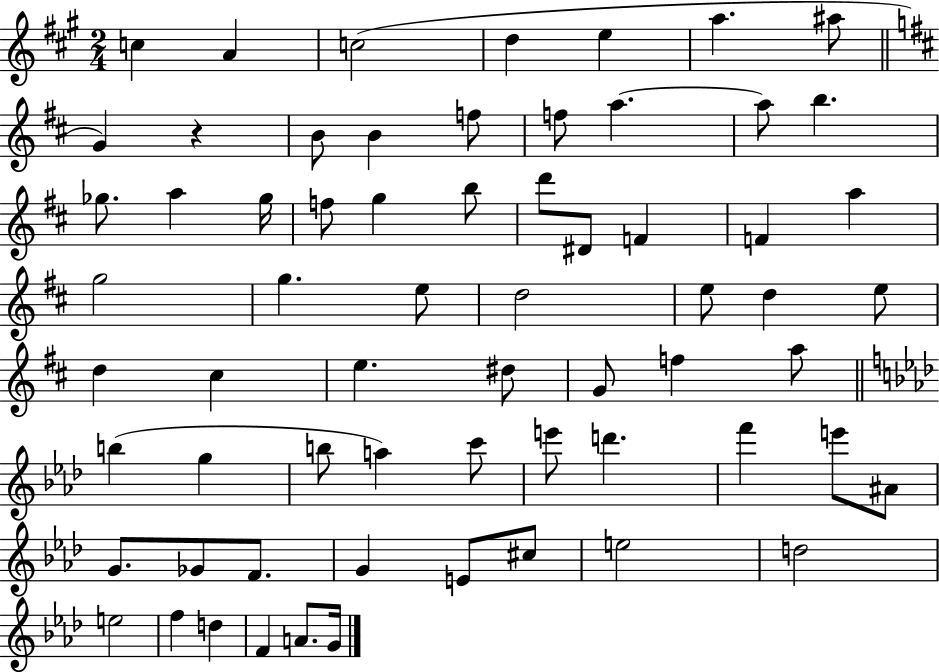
{
  \clef treble
  \numericTimeSignature
  \time 2/4
  \key a \major
  c''4 a'4 | c''2( | d''4 e''4 | a''4. ais''8 | \break \bar "||" \break \key b \minor g'4) r4 | b'8 b'4 f''8 | f''8 a''4.~ | a''8 b''4. | \break ges''8. a''4 ges''16 | f''8 g''4 b''8 | d'''8 dis'8 f'4 | f'4 a''4 | \break g''2 | g''4. e''8 | d''2 | e''8 d''4 e''8 | \break d''4 cis''4 | e''4. dis''8 | g'8 f''4 a''8 | \bar "||" \break \key f \minor b''4( g''4 | b''8 a''4) c'''8 | e'''8 d'''4. | f'''4 e'''8 ais'8 | \break g'8. ges'8 f'8. | g'4 e'8 cis''8 | e''2 | d''2 | \break e''2 | f''4 d''4 | f'4 a'8. g'16 | \bar "|."
}